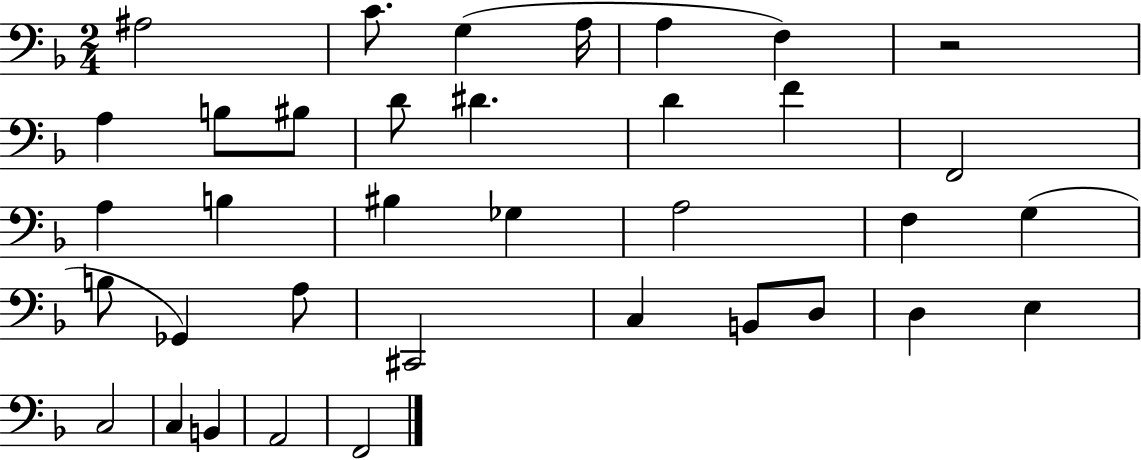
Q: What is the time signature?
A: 2/4